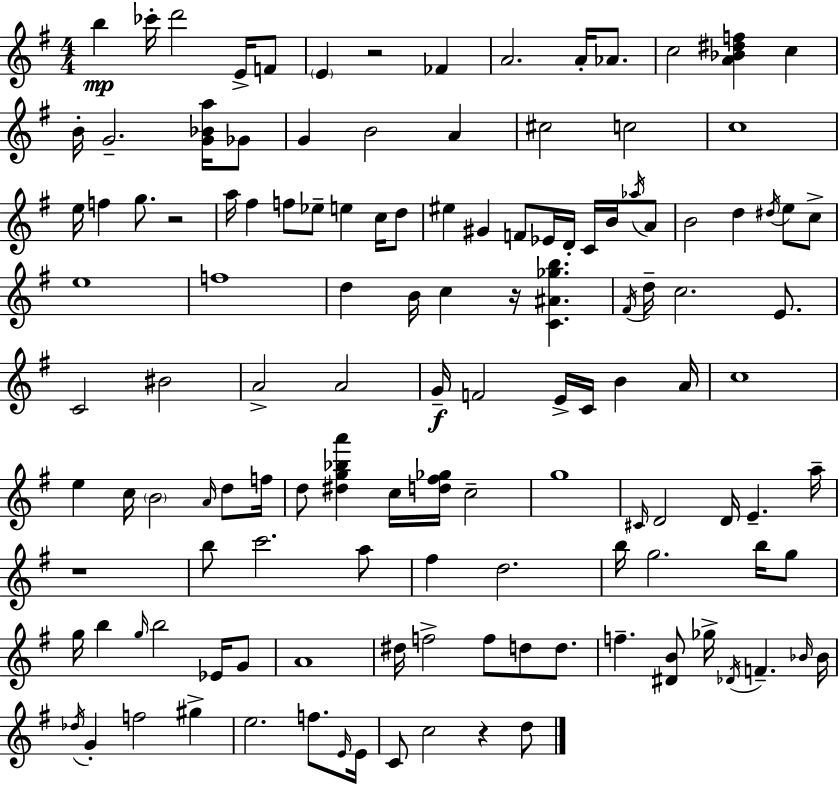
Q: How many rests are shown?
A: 5